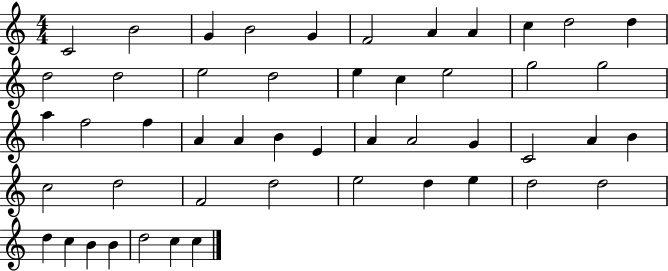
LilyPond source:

{
  \clef treble
  \numericTimeSignature
  \time 4/4
  \key c \major
  c'2 b'2 | g'4 b'2 g'4 | f'2 a'4 a'4 | c''4 d''2 d''4 | \break d''2 d''2 | e''2 d''2 | e''4 c''4 e''2 | g''2 g''2 | \break a''4 f''2 f''4 | a'4 a'4 b'4 e'4 | a'4 a'2 g'4 | c'2 a'4 b'4 | \break c''2 d''2 | f'2 d''2 | e''2 d''4 e''4 | d''2 d''2 | \break d''4 c''4 b'4 b'4 | d''2 c''4 c''4 | \bar "|."
}